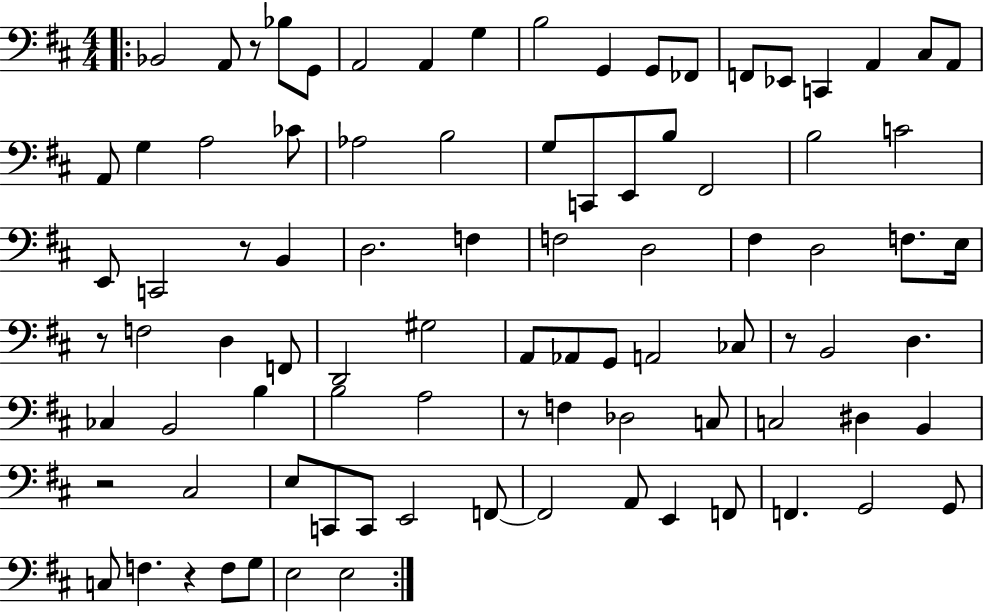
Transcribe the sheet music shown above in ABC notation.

X:1
T:
M:4/4
L:1/8
K:D clef=bass
|: _B,,4 A,, z _B, G,, | A,,4 A,,2 G,2 | B,4 G,,2 G,, _F,, | =F,, _E,, =C,,2 A,,2 ^C, A,, |
A,, G,2 A,4 _C | _A,4 B,4 | G, =C,, E,, B, F,,4 | B,4 =C4 |
E,, =C,,4 z B,,2 | D,6 =F,2 | =F,4 D,4 | F,2 D,4 =F,3/2 E,/2 |
z =F,4 D,2 =F,, | D,,4 ^G,4 | A,, _A,, G,, =A,,4 _C, | z B,,4 D,3 |
_C,2 B,,4 B,2 | B,4 A,4 | z =F,2 _D,4 =C, | =C,4 ^D,2 B,,2 |
z4 C,4 | E, =C,, =C,, E,,4 =F,,- | =F,,4 A,, E,,2 =F,, | =F,,3 G,,4 G,, |
=C, =F,3 z2 =F, G, | E,4 E,4 :|